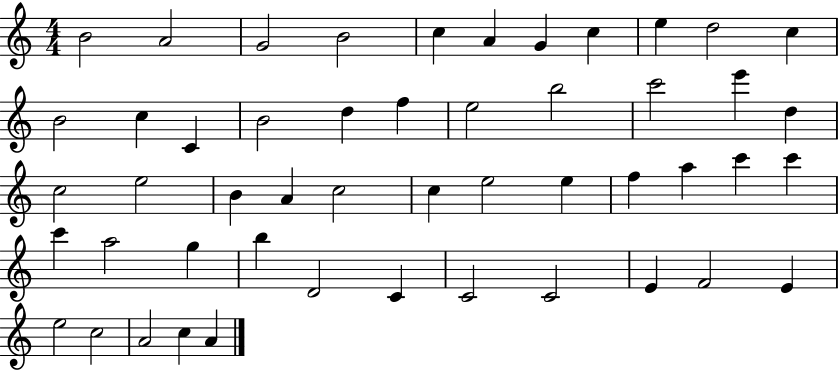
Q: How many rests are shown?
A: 0